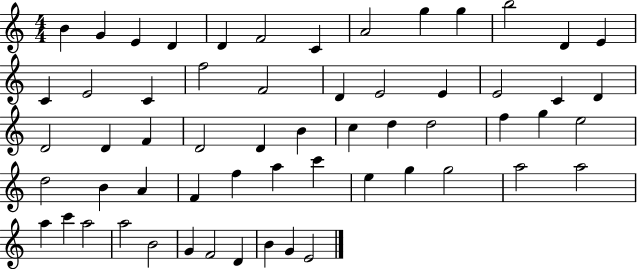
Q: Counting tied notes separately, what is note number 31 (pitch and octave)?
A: C5